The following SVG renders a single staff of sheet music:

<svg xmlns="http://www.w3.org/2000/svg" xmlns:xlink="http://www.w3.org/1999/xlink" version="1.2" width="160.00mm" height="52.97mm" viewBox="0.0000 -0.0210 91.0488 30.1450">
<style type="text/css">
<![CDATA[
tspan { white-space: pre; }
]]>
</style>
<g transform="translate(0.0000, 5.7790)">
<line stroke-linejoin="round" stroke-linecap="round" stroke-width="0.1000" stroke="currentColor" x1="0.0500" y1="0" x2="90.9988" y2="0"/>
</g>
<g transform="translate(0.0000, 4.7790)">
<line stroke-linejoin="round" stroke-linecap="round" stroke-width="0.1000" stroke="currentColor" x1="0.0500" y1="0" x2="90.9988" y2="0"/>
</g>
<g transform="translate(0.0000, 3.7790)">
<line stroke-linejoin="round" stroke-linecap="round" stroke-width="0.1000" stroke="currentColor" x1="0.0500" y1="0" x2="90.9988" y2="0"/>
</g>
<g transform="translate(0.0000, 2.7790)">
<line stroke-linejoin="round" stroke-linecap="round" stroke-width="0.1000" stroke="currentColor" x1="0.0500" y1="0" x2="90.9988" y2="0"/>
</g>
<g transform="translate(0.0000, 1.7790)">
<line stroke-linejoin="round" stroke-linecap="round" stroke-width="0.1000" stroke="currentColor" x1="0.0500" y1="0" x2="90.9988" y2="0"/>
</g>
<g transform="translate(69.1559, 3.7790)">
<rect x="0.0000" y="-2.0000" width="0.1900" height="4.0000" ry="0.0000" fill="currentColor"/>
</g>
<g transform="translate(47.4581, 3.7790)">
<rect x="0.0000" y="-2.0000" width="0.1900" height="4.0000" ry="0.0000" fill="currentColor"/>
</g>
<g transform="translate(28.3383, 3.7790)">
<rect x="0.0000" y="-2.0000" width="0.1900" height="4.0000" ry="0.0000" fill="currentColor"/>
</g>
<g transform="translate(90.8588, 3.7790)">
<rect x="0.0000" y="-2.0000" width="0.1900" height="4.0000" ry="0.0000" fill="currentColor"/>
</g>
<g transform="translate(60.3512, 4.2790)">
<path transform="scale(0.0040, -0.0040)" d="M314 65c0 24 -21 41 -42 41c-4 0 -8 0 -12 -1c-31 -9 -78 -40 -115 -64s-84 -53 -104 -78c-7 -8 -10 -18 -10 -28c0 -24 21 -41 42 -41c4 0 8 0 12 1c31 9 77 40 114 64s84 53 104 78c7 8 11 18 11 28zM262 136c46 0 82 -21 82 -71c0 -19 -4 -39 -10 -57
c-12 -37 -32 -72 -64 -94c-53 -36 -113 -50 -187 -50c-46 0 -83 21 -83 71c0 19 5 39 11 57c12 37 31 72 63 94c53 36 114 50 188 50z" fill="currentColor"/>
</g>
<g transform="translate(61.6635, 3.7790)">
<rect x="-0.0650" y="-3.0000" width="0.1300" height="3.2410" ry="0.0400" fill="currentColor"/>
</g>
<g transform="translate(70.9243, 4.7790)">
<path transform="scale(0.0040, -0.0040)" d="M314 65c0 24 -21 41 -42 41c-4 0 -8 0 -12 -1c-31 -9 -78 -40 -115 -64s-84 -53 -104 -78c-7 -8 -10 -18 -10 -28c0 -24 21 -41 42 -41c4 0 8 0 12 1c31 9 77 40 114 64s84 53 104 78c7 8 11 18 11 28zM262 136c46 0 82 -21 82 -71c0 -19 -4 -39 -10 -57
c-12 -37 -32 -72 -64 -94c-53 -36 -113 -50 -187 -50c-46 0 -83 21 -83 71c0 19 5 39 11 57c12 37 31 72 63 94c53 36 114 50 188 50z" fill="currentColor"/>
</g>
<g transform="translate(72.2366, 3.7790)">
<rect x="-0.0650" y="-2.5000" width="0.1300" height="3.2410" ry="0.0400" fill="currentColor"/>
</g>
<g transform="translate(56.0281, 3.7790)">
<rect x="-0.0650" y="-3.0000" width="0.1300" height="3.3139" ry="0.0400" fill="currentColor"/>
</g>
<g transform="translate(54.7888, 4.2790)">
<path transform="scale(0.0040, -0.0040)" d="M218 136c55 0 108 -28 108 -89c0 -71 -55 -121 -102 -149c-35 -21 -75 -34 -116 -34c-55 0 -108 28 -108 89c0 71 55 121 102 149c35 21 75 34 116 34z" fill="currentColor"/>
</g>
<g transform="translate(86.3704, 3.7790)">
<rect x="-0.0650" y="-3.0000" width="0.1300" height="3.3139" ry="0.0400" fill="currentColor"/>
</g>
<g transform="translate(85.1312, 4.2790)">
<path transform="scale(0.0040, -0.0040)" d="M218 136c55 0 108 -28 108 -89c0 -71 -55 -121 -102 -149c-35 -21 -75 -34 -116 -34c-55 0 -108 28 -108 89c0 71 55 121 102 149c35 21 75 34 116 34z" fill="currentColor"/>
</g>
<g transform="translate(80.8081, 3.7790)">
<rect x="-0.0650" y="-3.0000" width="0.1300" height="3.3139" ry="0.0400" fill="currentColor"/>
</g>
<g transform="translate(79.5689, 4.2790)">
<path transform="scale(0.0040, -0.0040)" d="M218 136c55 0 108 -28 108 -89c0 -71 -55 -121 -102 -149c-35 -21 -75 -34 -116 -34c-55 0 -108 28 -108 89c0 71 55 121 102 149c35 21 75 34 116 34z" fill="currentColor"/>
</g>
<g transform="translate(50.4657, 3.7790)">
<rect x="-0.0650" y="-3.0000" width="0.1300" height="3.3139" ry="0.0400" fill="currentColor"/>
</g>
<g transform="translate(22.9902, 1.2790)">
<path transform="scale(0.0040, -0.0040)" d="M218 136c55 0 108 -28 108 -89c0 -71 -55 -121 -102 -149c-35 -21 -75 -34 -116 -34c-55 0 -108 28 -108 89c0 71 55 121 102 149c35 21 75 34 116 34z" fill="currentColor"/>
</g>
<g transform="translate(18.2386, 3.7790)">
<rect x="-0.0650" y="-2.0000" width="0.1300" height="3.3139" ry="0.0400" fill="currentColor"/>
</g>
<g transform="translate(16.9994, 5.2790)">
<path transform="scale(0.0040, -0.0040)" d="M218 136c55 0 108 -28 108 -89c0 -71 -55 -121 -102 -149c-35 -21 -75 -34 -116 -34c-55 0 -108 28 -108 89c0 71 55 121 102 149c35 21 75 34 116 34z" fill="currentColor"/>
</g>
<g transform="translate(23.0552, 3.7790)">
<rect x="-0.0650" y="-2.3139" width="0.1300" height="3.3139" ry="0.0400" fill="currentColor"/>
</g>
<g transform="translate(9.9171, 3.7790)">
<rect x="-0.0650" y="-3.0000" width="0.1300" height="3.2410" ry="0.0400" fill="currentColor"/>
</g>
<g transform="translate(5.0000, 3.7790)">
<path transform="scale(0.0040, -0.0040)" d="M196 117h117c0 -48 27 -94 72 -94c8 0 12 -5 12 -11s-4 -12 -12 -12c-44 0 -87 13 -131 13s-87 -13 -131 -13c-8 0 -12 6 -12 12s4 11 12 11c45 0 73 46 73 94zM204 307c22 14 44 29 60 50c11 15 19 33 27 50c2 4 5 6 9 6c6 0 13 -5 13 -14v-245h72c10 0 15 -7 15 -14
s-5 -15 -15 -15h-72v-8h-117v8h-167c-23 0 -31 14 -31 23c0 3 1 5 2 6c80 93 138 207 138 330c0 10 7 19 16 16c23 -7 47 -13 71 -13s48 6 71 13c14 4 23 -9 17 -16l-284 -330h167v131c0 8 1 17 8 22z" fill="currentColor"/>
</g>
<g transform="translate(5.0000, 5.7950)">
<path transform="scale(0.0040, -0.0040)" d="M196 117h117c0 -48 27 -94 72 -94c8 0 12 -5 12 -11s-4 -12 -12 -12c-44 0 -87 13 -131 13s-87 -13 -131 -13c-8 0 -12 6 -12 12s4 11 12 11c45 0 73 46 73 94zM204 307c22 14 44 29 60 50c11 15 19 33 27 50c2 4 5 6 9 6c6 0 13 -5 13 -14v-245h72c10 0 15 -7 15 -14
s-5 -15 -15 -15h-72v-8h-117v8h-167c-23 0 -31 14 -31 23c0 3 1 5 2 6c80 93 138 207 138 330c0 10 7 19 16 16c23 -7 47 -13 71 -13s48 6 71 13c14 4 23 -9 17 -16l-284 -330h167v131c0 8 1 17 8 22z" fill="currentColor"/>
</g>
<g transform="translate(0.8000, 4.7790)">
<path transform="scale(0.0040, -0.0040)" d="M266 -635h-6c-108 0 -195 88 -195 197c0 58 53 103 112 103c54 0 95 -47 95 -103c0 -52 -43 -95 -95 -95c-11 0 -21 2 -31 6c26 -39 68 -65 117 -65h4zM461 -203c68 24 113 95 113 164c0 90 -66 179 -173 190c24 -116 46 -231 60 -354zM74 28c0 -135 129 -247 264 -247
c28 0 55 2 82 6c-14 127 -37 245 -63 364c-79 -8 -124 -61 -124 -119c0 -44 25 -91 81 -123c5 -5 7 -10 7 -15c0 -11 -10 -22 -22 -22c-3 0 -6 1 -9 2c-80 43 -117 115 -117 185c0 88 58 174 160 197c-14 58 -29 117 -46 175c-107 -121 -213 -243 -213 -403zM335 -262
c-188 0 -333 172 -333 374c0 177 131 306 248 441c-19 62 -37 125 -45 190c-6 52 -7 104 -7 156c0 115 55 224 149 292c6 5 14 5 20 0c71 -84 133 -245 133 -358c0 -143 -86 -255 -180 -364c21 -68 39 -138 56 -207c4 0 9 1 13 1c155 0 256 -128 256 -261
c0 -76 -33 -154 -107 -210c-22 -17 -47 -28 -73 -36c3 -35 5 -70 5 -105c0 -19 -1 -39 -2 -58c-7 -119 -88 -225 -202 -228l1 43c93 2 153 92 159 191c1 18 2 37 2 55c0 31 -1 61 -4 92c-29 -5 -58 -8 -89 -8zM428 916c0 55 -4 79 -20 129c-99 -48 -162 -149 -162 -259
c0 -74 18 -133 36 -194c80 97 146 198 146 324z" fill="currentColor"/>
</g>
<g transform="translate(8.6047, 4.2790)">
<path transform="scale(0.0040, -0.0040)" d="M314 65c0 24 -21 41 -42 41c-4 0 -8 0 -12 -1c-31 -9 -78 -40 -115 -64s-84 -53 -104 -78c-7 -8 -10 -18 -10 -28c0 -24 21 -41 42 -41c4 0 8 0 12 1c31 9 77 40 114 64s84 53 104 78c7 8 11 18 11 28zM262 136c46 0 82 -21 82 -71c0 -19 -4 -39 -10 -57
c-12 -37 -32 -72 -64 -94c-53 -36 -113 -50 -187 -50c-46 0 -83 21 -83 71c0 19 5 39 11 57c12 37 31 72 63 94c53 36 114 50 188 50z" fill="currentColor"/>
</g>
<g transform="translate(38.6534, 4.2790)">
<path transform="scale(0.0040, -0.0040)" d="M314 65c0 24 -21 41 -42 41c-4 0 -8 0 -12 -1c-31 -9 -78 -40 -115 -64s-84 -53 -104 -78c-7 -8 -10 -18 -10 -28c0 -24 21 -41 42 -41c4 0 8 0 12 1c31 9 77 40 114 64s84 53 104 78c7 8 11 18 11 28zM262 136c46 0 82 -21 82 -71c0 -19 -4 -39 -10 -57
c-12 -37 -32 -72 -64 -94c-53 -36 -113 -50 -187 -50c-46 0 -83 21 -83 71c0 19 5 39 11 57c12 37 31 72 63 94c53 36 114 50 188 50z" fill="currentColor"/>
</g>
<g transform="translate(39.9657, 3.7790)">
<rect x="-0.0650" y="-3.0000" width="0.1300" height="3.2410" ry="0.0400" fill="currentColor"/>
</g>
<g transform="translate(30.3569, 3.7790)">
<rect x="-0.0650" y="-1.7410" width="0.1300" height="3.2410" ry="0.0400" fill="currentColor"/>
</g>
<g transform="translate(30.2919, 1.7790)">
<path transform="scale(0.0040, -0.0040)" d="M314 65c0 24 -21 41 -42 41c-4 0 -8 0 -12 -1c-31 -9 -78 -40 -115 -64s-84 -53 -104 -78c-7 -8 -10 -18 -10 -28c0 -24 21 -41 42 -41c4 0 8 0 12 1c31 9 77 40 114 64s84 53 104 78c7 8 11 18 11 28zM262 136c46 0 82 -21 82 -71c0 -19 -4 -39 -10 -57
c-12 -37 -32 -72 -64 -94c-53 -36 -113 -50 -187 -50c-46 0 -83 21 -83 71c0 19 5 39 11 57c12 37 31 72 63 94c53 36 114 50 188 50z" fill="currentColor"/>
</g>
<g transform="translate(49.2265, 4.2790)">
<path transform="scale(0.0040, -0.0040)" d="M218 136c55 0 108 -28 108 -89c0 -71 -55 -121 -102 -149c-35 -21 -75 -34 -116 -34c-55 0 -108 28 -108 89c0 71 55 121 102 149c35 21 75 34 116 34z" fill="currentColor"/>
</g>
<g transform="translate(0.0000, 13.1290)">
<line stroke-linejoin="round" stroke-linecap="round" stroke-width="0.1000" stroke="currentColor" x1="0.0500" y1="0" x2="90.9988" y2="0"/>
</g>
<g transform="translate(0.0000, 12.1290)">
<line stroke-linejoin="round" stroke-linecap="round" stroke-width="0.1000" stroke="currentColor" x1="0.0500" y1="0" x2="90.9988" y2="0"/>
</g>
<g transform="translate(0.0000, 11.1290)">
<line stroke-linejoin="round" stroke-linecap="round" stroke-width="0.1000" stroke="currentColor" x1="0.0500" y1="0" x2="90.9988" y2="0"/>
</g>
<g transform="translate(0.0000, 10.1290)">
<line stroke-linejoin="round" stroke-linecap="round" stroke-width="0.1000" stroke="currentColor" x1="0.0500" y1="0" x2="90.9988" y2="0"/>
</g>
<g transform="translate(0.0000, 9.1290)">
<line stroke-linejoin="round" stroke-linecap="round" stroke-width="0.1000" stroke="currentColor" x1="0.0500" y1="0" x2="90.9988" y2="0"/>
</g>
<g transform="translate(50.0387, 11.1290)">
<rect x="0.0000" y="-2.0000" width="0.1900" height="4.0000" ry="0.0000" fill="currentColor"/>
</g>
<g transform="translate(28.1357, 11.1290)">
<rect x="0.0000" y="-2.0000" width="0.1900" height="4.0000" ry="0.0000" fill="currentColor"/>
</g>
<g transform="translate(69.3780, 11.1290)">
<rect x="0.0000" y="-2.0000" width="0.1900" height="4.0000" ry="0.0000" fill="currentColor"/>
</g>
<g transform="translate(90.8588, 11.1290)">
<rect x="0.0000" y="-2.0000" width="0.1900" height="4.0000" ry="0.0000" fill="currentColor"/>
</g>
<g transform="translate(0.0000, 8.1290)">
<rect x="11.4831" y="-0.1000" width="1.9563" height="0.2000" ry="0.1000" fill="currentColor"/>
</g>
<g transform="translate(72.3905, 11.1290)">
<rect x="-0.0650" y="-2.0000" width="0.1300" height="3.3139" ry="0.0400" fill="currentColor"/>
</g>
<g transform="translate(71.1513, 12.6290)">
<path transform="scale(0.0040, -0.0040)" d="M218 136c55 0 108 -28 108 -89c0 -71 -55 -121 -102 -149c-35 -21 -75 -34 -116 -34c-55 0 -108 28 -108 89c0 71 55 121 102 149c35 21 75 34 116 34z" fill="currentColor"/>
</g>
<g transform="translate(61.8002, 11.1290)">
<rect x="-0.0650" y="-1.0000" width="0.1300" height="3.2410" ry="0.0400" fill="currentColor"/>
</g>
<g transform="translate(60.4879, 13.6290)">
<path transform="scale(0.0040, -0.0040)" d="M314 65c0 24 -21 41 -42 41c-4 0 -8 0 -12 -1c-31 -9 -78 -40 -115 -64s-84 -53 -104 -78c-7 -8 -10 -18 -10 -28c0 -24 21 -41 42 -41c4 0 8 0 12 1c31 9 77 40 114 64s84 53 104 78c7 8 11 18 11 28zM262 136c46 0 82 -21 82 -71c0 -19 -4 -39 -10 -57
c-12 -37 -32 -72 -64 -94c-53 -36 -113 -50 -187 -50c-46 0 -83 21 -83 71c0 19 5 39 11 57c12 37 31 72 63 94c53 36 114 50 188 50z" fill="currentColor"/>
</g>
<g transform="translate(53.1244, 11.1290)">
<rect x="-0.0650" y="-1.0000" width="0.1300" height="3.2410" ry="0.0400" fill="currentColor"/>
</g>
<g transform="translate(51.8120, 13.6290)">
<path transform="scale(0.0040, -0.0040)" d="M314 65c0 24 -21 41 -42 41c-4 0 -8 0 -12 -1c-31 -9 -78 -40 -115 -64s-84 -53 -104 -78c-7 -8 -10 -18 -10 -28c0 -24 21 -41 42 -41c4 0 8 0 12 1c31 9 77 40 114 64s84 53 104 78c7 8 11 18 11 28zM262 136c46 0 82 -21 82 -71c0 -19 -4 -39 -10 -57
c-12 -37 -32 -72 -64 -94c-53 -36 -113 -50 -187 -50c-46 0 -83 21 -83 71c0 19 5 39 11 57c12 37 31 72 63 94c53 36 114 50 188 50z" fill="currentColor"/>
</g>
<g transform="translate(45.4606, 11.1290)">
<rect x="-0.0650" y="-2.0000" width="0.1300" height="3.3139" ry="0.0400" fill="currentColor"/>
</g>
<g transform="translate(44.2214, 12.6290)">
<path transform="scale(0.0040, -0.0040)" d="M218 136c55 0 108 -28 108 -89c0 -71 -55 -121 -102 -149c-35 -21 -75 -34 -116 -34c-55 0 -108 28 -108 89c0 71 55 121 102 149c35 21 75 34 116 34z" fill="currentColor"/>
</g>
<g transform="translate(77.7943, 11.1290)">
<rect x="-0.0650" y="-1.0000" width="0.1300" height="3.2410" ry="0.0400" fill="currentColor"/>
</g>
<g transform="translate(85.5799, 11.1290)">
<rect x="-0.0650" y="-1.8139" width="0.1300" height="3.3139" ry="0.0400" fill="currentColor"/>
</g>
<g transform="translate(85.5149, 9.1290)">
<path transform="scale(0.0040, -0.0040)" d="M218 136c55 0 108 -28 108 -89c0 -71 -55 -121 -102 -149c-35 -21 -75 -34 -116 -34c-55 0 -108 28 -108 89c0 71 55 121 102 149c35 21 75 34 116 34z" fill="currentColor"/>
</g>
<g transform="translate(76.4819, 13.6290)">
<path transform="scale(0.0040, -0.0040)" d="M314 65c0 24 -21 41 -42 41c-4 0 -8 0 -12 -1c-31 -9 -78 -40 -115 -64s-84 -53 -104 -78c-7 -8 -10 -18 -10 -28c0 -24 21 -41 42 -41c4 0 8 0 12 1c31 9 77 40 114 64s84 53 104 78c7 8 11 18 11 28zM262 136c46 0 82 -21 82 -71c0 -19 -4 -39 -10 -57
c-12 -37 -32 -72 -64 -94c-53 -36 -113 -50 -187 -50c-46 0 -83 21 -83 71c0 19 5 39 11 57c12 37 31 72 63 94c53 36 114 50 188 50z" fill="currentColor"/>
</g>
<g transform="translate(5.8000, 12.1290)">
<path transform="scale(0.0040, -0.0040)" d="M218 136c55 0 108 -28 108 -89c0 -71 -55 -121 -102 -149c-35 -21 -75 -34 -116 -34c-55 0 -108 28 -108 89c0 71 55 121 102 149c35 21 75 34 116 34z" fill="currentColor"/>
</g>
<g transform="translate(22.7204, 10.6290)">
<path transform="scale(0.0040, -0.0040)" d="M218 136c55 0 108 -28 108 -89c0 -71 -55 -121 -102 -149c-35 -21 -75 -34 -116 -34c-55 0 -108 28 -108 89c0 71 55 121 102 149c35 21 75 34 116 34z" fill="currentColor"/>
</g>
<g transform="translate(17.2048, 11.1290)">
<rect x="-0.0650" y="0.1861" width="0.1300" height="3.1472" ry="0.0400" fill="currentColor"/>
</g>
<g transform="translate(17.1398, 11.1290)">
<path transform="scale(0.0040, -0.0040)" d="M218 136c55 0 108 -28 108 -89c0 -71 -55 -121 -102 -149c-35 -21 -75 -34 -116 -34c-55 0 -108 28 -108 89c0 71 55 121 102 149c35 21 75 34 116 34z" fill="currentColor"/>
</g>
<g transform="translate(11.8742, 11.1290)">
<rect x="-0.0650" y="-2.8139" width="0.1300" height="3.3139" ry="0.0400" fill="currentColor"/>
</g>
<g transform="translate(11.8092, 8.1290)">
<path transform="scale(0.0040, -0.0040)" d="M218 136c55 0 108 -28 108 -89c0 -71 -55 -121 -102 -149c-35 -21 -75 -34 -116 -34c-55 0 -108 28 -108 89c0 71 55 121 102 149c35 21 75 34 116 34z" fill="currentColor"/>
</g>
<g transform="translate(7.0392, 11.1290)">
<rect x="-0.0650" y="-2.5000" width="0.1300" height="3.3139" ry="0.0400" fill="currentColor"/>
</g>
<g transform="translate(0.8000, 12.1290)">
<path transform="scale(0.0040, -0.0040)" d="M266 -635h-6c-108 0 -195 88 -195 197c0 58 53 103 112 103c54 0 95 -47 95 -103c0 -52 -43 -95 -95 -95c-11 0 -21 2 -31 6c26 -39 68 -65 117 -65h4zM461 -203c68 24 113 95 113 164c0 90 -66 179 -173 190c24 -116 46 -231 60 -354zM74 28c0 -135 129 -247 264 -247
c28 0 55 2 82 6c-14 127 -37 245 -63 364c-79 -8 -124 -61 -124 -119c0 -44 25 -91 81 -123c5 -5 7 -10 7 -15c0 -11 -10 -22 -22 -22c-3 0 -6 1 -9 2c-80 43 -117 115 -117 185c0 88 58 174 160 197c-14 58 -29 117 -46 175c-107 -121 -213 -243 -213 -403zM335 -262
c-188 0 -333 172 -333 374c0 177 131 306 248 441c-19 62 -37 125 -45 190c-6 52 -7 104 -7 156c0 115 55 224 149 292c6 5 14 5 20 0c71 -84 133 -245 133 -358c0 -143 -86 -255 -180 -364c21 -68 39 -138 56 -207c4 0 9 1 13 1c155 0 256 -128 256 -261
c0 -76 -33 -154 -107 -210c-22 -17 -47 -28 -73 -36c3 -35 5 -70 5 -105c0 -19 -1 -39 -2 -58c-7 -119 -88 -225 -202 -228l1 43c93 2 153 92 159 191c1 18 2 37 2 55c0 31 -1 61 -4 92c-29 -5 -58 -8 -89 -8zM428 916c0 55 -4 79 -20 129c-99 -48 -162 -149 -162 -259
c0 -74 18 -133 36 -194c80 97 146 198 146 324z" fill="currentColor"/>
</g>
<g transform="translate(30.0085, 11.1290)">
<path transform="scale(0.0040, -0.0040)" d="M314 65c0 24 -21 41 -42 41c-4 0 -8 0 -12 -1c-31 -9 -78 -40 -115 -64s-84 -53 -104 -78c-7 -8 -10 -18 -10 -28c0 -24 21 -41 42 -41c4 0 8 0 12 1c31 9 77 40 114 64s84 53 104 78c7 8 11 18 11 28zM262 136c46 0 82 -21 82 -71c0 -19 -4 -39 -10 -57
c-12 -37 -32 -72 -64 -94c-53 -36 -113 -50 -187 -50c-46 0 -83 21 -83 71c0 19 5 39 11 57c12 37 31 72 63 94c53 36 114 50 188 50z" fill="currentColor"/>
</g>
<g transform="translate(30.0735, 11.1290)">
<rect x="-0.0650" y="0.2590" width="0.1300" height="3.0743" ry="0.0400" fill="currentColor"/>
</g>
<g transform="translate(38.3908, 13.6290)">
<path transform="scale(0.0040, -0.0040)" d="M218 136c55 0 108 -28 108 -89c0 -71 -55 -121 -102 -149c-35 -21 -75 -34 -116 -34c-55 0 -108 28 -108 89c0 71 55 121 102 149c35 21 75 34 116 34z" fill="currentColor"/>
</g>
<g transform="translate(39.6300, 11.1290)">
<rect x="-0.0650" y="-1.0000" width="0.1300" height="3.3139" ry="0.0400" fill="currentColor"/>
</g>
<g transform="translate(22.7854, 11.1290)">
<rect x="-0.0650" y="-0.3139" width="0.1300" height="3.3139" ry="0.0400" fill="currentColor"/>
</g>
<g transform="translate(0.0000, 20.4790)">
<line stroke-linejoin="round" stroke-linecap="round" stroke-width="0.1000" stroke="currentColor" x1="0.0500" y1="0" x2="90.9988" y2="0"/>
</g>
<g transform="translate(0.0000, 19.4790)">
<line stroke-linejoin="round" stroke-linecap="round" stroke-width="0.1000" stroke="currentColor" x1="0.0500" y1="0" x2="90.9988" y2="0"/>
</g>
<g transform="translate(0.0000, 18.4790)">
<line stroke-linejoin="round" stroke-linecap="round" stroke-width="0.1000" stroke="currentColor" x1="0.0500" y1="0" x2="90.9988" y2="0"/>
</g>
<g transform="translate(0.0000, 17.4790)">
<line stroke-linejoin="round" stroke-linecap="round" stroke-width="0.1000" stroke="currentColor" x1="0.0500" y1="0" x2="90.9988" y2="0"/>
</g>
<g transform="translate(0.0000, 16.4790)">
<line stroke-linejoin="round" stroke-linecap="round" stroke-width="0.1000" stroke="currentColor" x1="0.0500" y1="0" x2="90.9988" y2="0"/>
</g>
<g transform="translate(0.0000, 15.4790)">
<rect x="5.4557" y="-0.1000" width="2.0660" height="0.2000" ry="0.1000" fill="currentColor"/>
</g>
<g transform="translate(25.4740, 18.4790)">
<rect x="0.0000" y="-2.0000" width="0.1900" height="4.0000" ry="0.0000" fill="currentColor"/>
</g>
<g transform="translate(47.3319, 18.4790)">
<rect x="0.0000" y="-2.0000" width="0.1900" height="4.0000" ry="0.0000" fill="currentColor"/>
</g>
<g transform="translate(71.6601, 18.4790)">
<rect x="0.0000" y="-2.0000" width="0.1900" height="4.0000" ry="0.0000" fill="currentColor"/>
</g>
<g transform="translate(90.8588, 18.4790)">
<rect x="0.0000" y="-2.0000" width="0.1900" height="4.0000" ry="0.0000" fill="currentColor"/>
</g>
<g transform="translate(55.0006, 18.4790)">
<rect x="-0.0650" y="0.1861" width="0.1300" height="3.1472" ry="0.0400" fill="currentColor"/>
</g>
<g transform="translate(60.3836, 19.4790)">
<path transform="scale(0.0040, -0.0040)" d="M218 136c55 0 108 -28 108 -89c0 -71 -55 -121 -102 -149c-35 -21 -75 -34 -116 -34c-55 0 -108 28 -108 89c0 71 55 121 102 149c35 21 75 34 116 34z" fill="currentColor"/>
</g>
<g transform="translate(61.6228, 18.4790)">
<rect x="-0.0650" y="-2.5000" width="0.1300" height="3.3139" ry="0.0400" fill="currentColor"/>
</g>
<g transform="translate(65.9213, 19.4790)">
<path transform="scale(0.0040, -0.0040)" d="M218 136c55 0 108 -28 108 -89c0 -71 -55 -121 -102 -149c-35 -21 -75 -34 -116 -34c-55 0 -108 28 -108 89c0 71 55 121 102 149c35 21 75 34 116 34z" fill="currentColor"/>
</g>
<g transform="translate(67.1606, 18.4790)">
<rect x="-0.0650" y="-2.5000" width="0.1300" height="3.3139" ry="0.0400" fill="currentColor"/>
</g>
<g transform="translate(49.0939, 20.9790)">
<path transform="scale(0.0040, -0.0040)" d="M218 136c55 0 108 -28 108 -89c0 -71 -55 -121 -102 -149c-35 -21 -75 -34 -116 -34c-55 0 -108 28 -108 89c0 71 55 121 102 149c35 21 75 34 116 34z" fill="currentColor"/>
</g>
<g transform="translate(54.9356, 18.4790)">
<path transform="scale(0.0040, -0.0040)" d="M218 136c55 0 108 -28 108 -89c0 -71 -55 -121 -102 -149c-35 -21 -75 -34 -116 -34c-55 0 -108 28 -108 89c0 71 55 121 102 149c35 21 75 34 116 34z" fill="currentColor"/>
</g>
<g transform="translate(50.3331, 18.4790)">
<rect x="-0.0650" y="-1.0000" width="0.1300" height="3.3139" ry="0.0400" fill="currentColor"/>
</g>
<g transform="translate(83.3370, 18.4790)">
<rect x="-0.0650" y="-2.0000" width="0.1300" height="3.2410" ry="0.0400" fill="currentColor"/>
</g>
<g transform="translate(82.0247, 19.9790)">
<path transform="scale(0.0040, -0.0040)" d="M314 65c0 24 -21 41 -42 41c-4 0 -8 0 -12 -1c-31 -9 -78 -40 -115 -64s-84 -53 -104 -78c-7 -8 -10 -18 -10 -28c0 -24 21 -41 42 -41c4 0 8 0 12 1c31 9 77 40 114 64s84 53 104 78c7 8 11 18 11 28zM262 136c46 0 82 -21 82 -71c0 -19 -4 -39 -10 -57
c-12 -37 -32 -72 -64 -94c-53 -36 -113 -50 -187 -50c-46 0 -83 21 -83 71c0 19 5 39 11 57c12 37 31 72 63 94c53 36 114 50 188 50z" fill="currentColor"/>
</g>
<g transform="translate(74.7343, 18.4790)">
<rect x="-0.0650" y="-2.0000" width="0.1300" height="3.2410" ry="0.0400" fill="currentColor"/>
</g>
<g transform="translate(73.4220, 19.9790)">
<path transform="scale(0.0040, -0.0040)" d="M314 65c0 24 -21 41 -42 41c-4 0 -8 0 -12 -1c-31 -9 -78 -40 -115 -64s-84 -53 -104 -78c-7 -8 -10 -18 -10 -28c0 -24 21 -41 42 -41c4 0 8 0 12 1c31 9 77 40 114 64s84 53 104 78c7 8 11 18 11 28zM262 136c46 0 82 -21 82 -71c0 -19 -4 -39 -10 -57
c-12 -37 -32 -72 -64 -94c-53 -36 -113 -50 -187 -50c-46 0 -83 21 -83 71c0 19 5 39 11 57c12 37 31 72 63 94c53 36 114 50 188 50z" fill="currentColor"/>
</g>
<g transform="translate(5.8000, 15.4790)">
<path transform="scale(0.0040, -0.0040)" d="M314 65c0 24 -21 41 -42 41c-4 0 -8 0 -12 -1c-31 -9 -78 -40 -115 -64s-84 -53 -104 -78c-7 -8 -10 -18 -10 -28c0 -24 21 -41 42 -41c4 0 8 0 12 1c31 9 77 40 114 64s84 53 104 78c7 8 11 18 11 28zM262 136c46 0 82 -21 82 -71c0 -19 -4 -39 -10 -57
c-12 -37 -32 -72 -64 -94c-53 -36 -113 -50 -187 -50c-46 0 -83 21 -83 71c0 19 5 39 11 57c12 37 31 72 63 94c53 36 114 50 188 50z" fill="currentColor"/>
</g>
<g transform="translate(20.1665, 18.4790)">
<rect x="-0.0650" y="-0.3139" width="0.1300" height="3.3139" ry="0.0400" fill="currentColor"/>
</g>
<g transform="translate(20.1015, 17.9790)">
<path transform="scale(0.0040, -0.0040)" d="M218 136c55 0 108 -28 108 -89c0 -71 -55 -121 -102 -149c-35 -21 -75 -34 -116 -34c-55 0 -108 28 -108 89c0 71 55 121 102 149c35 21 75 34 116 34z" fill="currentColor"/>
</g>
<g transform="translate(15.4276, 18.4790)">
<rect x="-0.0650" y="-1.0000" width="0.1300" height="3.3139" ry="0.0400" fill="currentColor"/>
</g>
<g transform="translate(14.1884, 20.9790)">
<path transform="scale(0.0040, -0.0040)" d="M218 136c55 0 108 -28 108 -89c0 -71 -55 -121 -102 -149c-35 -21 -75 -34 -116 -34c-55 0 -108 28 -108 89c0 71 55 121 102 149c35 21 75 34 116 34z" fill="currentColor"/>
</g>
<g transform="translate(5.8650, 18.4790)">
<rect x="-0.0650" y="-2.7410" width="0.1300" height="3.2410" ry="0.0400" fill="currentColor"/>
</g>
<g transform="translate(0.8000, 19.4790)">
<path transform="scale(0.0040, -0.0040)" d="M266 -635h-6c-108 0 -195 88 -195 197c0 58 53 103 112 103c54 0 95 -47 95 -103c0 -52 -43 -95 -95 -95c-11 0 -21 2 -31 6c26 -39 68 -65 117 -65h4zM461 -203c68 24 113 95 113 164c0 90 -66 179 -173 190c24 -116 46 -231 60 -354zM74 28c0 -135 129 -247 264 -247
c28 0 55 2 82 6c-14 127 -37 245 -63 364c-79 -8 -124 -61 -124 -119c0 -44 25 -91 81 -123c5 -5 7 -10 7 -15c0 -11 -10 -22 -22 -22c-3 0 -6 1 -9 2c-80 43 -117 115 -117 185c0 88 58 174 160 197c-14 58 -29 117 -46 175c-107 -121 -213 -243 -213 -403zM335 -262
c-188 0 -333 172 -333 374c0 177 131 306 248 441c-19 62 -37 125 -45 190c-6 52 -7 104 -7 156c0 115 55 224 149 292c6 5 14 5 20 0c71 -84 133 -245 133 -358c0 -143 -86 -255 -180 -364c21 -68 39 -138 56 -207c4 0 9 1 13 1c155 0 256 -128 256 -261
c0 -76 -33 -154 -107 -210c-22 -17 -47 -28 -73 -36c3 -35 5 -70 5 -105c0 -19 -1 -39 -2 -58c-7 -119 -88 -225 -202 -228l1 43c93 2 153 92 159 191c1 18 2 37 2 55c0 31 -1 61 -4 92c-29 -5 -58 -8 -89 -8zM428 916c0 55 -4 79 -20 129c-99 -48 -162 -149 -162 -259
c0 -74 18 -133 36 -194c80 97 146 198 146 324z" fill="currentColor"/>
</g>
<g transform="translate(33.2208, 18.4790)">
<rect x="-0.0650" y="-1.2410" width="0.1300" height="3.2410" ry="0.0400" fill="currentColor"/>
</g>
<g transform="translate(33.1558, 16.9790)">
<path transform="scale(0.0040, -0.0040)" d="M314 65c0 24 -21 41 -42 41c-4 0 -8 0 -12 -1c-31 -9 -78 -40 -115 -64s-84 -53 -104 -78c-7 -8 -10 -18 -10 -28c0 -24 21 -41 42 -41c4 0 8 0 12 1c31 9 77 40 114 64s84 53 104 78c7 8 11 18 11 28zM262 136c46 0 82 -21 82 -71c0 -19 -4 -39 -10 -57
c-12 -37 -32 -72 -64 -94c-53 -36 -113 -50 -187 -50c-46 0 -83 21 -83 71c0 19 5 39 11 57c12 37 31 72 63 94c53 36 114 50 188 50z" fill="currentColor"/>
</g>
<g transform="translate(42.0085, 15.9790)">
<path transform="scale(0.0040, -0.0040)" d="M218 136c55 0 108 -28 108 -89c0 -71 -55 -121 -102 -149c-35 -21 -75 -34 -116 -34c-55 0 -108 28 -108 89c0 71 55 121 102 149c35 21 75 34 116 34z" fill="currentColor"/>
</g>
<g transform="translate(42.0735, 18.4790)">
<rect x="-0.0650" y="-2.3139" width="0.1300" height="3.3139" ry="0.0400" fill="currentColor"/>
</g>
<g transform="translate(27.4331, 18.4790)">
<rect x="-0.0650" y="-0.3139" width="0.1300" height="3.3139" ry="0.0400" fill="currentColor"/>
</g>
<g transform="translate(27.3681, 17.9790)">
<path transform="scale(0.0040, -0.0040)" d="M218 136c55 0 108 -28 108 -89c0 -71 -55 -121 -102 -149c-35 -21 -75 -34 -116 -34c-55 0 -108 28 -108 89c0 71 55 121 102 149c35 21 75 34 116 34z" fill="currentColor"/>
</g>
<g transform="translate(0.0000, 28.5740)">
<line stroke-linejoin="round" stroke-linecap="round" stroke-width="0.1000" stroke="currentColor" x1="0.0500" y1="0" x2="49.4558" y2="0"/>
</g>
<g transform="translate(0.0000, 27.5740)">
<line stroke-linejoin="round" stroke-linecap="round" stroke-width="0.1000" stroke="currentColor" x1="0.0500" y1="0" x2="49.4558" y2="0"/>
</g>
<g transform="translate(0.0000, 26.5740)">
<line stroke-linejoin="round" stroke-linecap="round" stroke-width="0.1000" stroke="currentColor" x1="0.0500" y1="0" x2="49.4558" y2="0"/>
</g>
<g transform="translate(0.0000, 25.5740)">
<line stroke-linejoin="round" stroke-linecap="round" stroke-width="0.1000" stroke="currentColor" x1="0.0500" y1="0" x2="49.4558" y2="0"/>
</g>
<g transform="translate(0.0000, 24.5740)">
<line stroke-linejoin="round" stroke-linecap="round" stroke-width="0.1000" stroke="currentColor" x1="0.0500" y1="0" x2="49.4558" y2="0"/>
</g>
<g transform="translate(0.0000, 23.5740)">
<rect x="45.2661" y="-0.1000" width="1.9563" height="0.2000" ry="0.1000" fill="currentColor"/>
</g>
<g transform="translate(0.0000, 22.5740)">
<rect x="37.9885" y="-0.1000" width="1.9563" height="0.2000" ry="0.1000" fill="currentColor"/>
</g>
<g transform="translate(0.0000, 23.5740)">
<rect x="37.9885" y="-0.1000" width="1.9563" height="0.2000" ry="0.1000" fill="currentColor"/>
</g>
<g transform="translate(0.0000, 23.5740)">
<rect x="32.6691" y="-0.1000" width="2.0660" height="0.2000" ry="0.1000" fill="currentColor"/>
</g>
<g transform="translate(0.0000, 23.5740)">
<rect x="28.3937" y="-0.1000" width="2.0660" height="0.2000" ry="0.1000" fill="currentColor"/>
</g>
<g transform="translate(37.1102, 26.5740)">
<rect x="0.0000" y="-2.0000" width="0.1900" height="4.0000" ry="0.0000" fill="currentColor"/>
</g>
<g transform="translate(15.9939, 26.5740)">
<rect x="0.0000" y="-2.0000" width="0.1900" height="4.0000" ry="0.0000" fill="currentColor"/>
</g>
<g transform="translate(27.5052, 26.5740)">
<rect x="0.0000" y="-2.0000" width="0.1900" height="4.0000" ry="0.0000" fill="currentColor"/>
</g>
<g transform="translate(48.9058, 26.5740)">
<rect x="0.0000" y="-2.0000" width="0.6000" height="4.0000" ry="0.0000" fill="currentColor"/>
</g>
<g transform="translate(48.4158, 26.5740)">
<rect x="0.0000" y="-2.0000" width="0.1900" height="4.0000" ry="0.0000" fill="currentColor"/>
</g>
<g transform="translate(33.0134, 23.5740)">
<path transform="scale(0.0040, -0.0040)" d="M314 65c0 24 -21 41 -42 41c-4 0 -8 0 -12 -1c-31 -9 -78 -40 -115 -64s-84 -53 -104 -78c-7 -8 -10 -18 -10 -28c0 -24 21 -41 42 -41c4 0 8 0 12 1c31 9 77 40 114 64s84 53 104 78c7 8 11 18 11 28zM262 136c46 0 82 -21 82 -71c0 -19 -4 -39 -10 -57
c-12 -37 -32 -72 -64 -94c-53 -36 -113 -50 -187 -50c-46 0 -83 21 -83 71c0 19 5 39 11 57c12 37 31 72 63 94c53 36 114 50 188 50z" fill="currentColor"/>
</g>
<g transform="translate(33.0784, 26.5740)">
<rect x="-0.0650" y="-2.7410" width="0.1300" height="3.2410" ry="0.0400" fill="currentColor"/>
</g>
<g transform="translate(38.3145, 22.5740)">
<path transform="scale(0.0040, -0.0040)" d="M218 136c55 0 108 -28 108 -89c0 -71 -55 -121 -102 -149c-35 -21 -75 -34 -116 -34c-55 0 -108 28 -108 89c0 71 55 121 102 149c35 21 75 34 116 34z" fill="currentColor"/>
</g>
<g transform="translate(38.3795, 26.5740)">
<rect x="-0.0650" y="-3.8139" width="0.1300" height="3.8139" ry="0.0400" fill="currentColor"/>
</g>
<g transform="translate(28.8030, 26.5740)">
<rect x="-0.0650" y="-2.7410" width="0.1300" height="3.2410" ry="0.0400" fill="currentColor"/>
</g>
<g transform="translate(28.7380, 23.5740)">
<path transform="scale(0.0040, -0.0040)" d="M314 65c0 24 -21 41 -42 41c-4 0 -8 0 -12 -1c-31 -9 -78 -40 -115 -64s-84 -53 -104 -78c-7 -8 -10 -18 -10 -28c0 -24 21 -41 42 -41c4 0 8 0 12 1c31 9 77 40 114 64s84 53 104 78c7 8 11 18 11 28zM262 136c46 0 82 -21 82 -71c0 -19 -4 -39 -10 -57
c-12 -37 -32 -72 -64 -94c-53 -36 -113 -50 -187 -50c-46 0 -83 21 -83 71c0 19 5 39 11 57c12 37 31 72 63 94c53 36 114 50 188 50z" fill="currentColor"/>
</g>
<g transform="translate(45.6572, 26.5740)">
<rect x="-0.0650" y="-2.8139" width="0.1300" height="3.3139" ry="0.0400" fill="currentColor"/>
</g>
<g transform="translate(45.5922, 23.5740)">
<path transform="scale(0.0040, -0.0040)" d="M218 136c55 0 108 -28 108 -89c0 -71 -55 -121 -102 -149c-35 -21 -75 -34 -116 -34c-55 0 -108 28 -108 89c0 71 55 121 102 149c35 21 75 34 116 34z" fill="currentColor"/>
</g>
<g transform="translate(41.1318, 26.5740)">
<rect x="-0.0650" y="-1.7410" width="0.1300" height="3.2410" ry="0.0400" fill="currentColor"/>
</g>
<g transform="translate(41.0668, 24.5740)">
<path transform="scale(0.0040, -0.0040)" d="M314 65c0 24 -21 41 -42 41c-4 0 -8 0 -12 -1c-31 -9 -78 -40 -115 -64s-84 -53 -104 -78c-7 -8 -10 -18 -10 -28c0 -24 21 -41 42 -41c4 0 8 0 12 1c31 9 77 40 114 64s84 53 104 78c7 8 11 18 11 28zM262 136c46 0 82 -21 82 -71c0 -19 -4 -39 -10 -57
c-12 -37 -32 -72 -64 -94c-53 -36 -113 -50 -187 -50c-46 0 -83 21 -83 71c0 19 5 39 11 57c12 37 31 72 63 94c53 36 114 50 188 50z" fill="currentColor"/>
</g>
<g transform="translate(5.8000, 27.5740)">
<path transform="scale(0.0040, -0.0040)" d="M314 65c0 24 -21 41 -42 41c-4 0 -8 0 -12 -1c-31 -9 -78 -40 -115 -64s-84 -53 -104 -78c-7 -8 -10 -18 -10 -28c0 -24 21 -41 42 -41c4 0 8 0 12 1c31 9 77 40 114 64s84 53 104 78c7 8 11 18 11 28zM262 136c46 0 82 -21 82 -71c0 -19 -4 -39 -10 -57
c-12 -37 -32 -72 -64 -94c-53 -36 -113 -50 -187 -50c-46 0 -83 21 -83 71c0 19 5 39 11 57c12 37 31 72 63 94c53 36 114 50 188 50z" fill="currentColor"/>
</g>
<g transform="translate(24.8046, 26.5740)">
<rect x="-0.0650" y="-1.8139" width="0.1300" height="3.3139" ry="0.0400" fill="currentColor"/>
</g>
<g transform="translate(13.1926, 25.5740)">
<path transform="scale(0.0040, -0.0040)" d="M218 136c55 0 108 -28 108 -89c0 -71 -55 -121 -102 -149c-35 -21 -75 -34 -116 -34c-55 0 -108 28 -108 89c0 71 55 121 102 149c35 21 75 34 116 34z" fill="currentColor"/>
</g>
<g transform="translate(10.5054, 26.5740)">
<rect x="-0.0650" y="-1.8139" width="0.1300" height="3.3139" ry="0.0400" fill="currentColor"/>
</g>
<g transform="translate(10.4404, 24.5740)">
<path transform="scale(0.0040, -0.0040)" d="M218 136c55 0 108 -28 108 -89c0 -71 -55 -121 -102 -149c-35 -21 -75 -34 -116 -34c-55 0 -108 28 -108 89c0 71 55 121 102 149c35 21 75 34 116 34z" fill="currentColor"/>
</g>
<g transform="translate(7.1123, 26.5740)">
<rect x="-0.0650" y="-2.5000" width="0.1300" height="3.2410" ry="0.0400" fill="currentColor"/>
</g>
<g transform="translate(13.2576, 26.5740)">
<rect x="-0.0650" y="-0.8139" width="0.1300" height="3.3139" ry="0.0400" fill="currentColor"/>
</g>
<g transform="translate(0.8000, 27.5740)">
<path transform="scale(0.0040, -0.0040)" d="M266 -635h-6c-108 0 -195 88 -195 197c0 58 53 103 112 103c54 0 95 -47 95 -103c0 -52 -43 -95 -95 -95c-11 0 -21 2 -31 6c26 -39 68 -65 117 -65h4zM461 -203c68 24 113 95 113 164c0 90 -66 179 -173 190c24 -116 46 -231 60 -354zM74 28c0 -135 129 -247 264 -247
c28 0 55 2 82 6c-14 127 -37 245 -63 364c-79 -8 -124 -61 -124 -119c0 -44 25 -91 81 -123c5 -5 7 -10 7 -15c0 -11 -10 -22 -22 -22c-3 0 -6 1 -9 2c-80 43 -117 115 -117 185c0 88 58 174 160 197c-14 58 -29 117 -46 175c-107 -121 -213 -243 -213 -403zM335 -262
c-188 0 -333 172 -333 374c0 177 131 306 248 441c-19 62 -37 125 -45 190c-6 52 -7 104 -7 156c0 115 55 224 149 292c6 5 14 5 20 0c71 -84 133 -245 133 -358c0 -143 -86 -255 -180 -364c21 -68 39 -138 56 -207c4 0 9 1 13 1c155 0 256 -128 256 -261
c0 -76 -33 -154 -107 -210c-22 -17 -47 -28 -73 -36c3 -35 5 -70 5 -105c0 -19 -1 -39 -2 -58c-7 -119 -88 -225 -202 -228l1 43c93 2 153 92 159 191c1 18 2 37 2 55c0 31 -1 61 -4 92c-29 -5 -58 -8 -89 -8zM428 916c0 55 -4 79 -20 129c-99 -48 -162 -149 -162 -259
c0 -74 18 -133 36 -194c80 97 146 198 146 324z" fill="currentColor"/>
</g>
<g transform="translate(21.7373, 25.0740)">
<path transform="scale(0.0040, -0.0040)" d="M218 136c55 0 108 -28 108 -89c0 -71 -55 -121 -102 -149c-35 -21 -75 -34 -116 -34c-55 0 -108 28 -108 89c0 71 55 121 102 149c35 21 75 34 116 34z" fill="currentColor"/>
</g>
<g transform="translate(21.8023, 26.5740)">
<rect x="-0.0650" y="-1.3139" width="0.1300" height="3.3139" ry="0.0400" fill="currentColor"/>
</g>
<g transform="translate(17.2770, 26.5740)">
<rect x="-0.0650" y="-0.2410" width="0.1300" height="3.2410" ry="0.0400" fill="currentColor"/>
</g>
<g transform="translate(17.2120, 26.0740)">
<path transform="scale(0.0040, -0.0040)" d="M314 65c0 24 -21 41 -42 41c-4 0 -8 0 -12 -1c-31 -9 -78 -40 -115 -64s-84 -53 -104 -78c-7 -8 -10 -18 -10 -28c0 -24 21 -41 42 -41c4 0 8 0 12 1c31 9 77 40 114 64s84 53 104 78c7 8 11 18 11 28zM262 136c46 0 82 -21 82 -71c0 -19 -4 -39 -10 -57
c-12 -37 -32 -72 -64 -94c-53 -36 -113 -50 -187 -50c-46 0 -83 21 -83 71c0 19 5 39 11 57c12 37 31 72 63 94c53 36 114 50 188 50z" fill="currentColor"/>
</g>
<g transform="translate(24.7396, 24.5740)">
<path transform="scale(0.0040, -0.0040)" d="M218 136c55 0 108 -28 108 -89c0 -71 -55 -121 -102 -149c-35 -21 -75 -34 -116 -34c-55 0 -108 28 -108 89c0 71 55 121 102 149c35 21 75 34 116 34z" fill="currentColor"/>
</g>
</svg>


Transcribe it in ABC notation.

X:1
T:
M:4/4
L:1/8
K:C
A4 F2 g2 | f4 A4 | A2 A2 A4 | G4 A2 A2 |
G2 a2 B2 c2 | B4 D2 F2 | D4 D4 | F2 D4 f2 |
a4 D2 c2 | c2 e4 g2 | D2 B2 G2 G2 | F4 F4 |
G4 f2 d2 | c4 e2 f2 | a4 a4 | c'2 f4 a2 |]